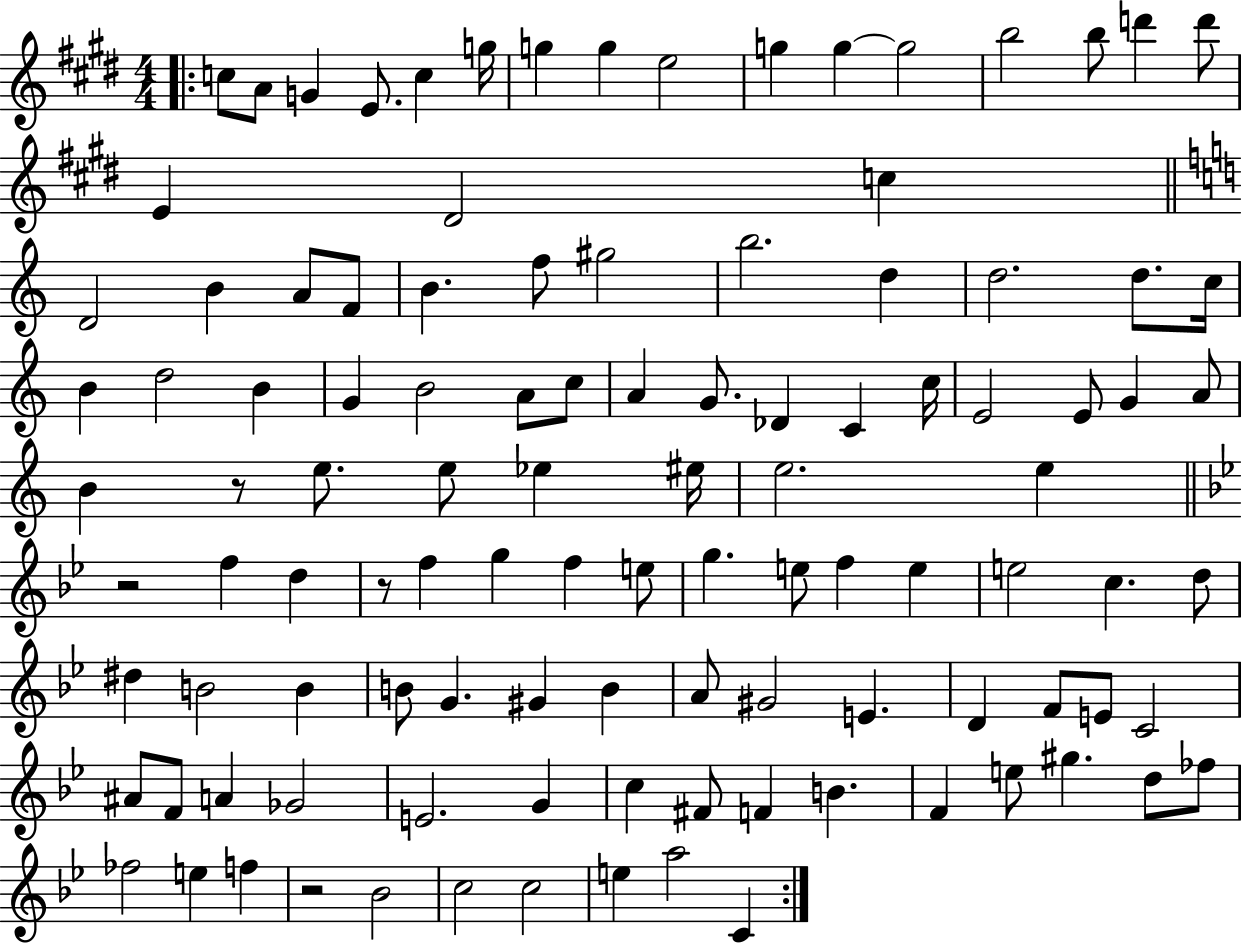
X:1
T:
M:4/4
L:1/8
K:E
|: =c A =G2 E3/2 =c2 =g/2 | =g2 =g2 e4 | =g2 =g2- =g4 | b4 b =d'2 =d' |
E2 D4 =c2 ||
K:C
D4 B2 A F | B3 f ^g4 | b6 d2 | d6 d3/2 c/2 |
B2 d4 B2 | G2 B4 A c | A2 G3/2 _D2 C2 c/2 | E4 E G2 A |
B2 z e3/2 e _e2 ^e/2 | e6 e2 ||
K:Bb
z4 f2 d2 | z f2 g2 f2 =e | g3 =e f2 =e2 | =e4 c3 d |
^d2 =B4 =B2 | =B G3 ^G2 =B2 | A ^G4 =E3 | D2 F =E C4 |
^A F =A2 _G4 | =E6 G2 | c2 ^F =F2 =B3 | F2 =e ^g3 d _f |
_f4 =e2 =f2 | z4 B4 | c4 c4 | =e2 a4 C2 :|